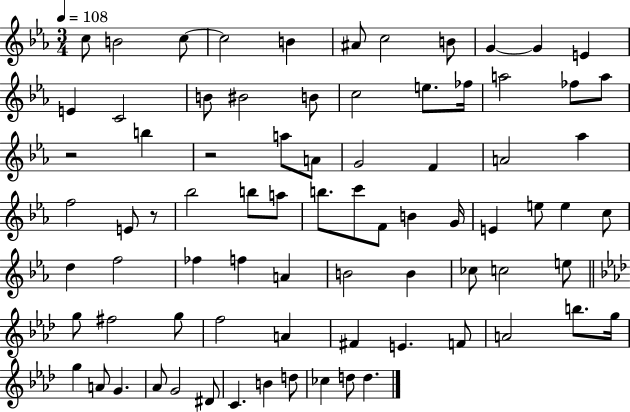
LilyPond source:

{
  \clef treble
  \numericTimeSignature
  \time 3/4
  \key ees \major
  \tempo 4 = 108
  c''8 b'2 c''8~ | c''2 b'4 | ais'8 c''2 b'8 | g'4~ g'4 e'4 | \break e'4 c'2 | b'8 bis'2 b'8 | c''2 e''8. fes''16 | a''2 fes''8 a''8 | \break r2 b''4 | r2 a''8 a'8 | g'2 f'4 | a'2 aes''4 | \break f''2 e'8 r8 | bes''2 b''8 a''8 | b''8. c'''8 f'8 b'4 g'16 | e'4 e''8 e''4 c''8 | \break d''4 f''2 | fes''4 f''4 a'4 | b'2 b'4 | ces''8 c''2 e''8 | \break \bar "||" \break \key aes \major g''8 fis''2 g''8 | f''2 a'4 | fis'4 e'4. f'8 | a'2 b''8. g''16 | \break g''4 a'8 g'4. | aes'8 g'2 dis'8 | c'4. b'4 d''8 | ces''4 d''8 d''4. | \break \bar "|."
}